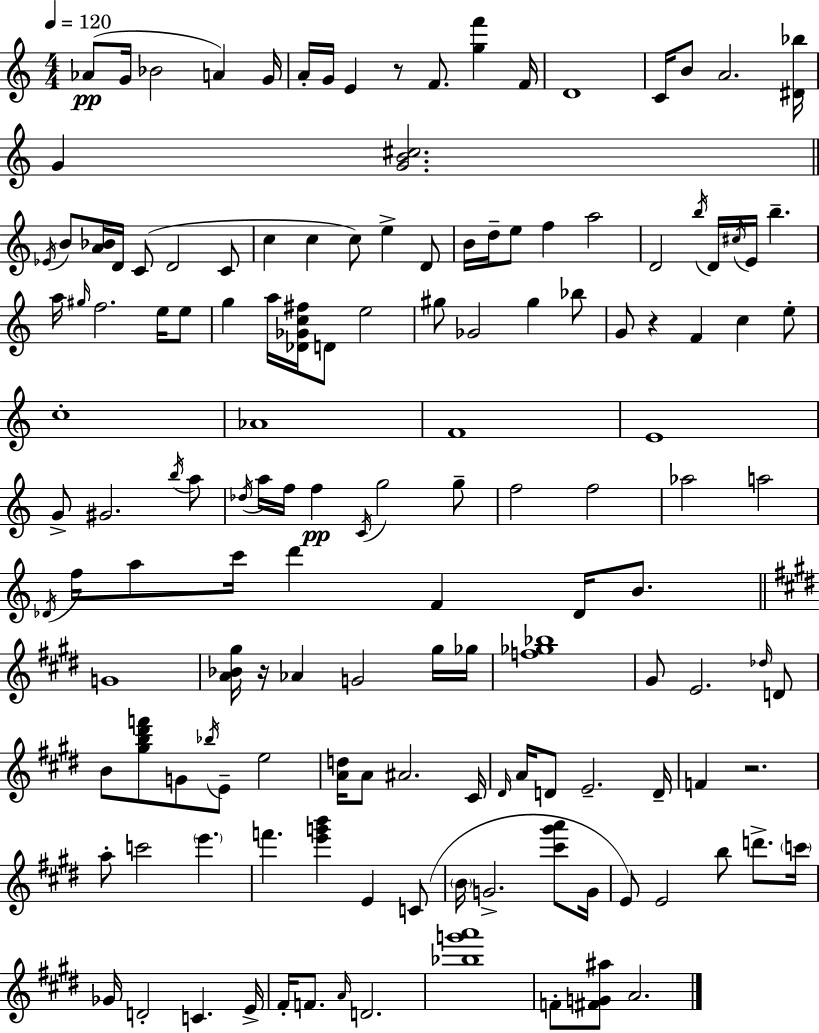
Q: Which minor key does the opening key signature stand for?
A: A minor